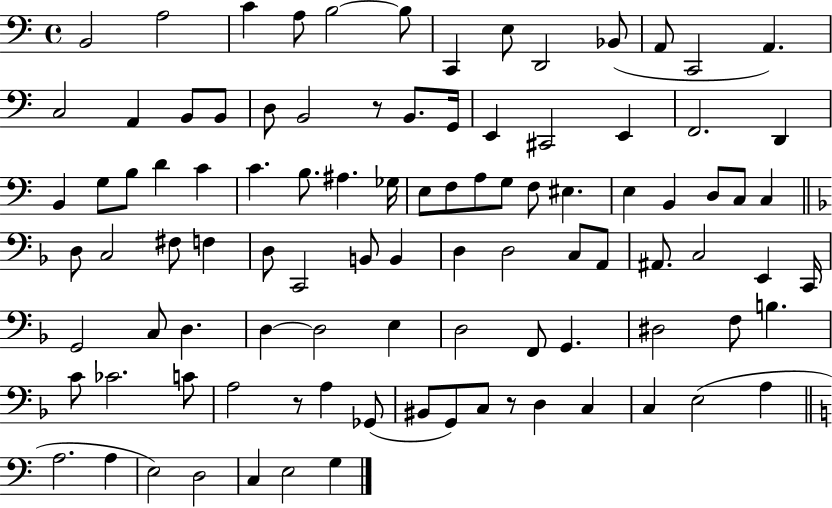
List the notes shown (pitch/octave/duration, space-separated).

B2/h A3/h C4/q A3/e B3/h B3/e C2/q E3/e D2/h Bb2/e A2/e C2/h A2/q. C3/h A2/q B2/e B2/e D3/e B2/h R/e B2/e. G2/s E2/q C#2/h E2/q F2/h. D2/q B2/q G3/e B3/e D4/q C4/q C4/q. B3/e. A#3/q. Gb3/s E3/e F3/e A3/e G3/e F3/e E#3/q. E3/q B2/q D3/e C3/e C3/q D3/e C3/h F#3/e F3/q D3/e C2/h B2/e B2/q D3/q D3/h C3/e A2/e A#2/e. C3/h E2/q C2/s G2/h C3/e D3/q. D3/q D3/h E3/q D3/h F2/e G2/q. D#3/h F3/e B3/q. C4/e Cb4/h. C4/e A3/h R/e A3/q Gb2/e B#2/e G2/e C3/e R/e D3/q C3/q C3/q E3/h A3/q A3/h. A3/q E3/h D3/h C3/q E3/h G3/q